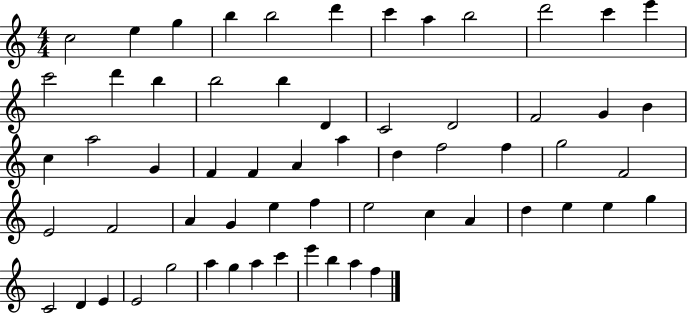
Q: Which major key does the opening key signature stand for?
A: C major